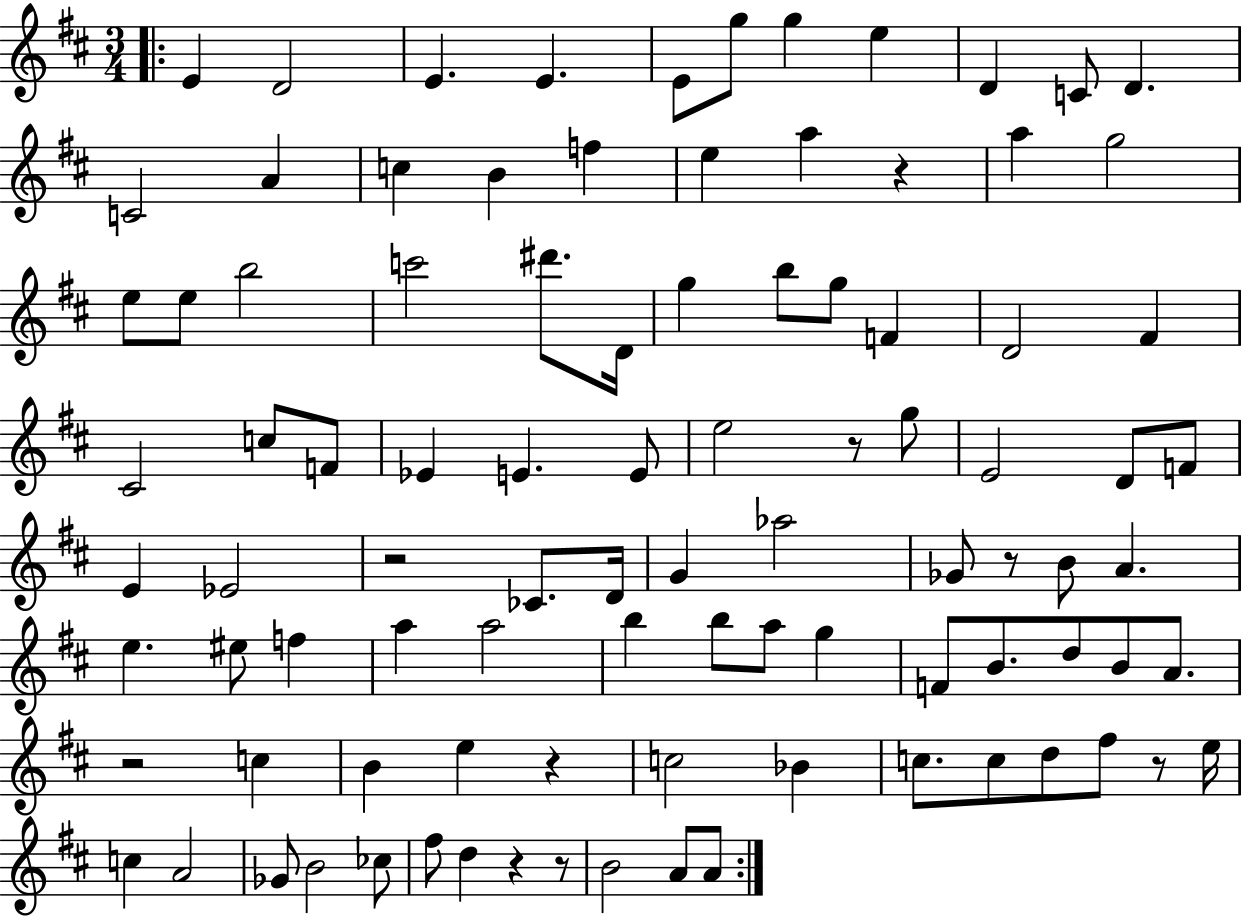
E4/q D4/h E4/q. E4/q. E4/e G5/e G5/q E5/q D4/q C4/e D4/q. C4/h A4/q C5/q B4/q F5/q E5/q A5/q R/q A5/q G5/h E5/e E5/e B5/h C6/h D#6/e. D4/s G5/q B5/e G5/e F4/q D4/h F#4/q C#4/h C5/e F4/e Eb4/q E4/q. E4/e E5/h R/e G5/e E4/h D4/e F4/e E4/q Eb4/h R/h Cb4/e. D4/s G4/q Ab5/h Gb4/e R/e B4/e A4/q. E5/q. E#5/e F5/q A5/q A5/h B5/q B5/e A5/e G5/q F4/e B4/e. D5/e B4/e A4/e. R/h C5/q B4/q E5/q R/q C5/h Bb4/q C5/e. C5/e D5/e F#5/e R/e E5/s C5/q A4/h Gb4/e B4/h Cb5/e F#5/e D5/q R/q R/e B4/h A4/e A4/e